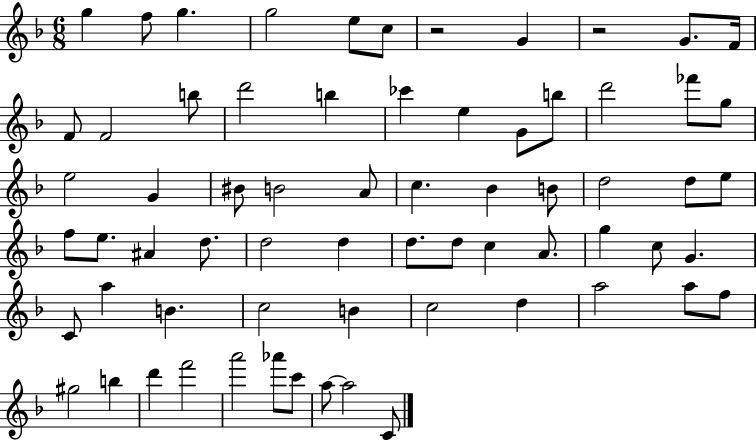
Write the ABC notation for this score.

X:1
T:
M:6/8
L:1/8
K:F
g2 f g3 | g4 e c | z4 G2 | z4 G3/2 F/2 |
F F4 =b | d'4 =b2 | _c'2 e2 G =b | d'4 _f' g |
e4 G2 | ^B =B4 A | c3 B2 =B | d4 d e |
f e3/2 ^A2 d3/2 | d4 d2 | d3/2 d c2 A3/2 | g2 c G3 |
C a2 =B3 | c4 =B2 | c4 d2 | a4 a f |
^g4 =b2 | d'2 f'4 | a'4 _a' c' | a- a4 C |]